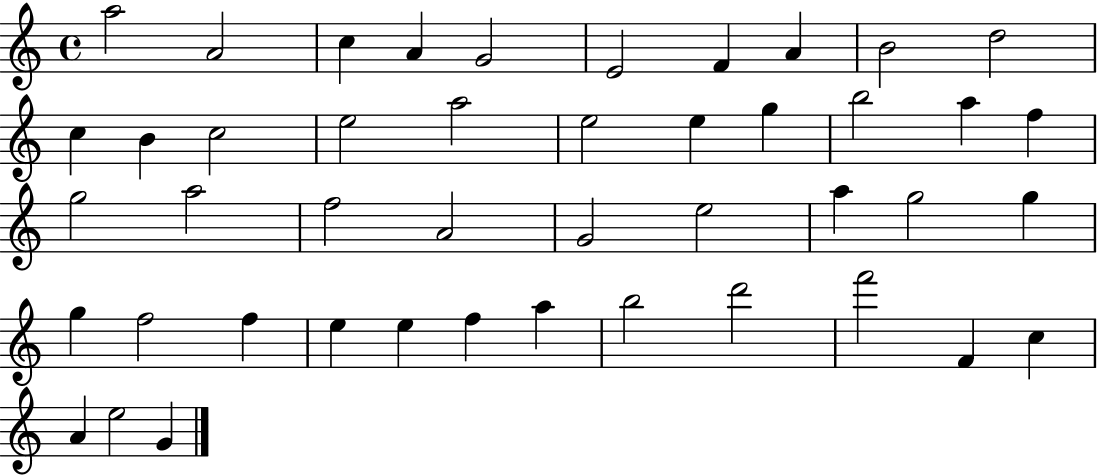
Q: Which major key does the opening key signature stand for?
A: C major